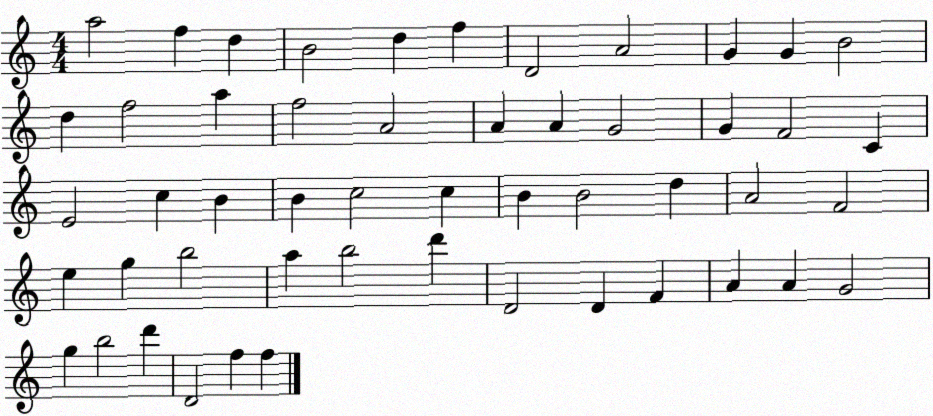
X:1
T:
M:4/4
L:1/8
K:C
a4 f2 d2 | B4 d2 f2 | D4 A4 | G2 G2 B4 |
d2 f4 a2 | f4 A4 | A2 A2 G4 | G2 F4 C2 |
E4 c2 B2 | B2 c4 c2 | B2 B4 d2 | A4 F4 |
e2 g2 b4 | a2 b4 d'2 | D4 D2 F2 | A2 A2 G4 |
g2 b4 d'2 | D4 f2 f2 |]